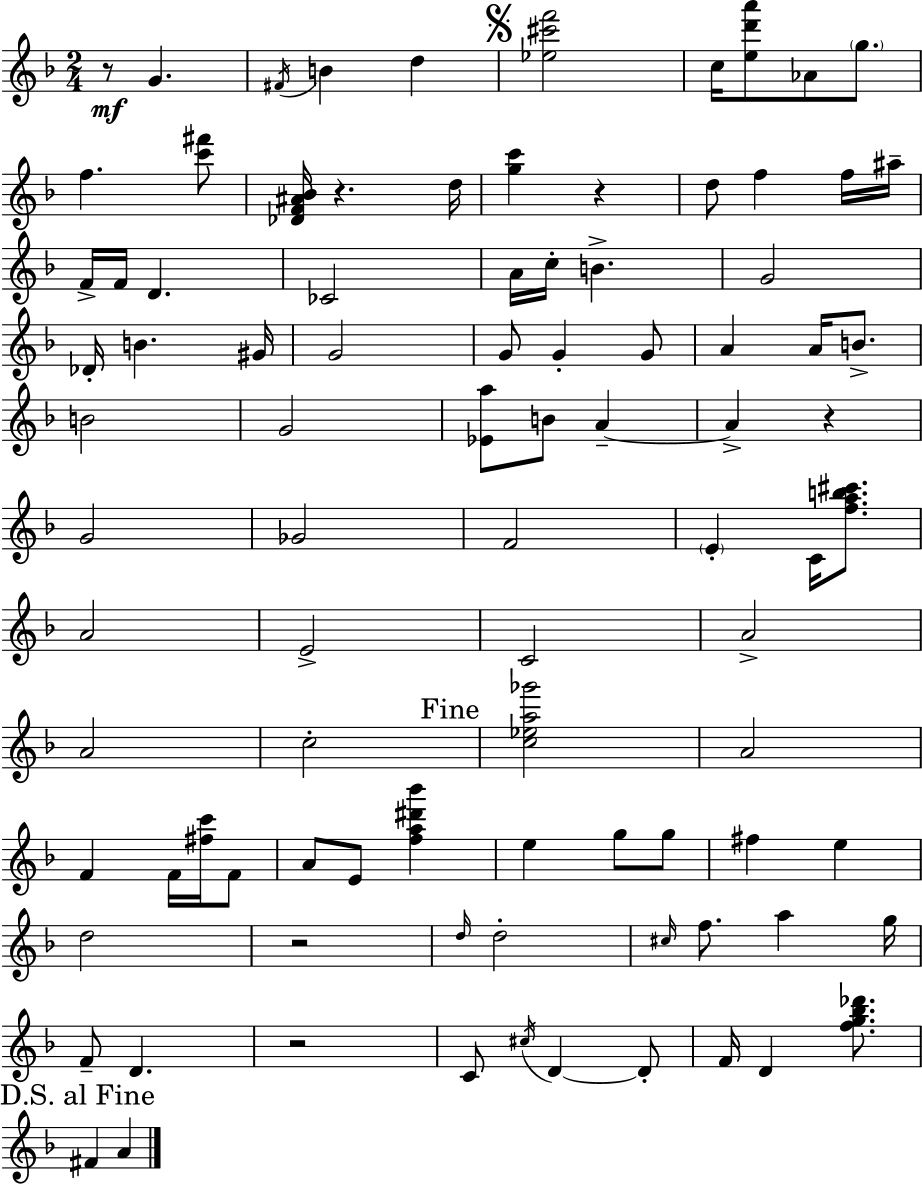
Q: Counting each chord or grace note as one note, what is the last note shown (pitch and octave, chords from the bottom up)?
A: A4